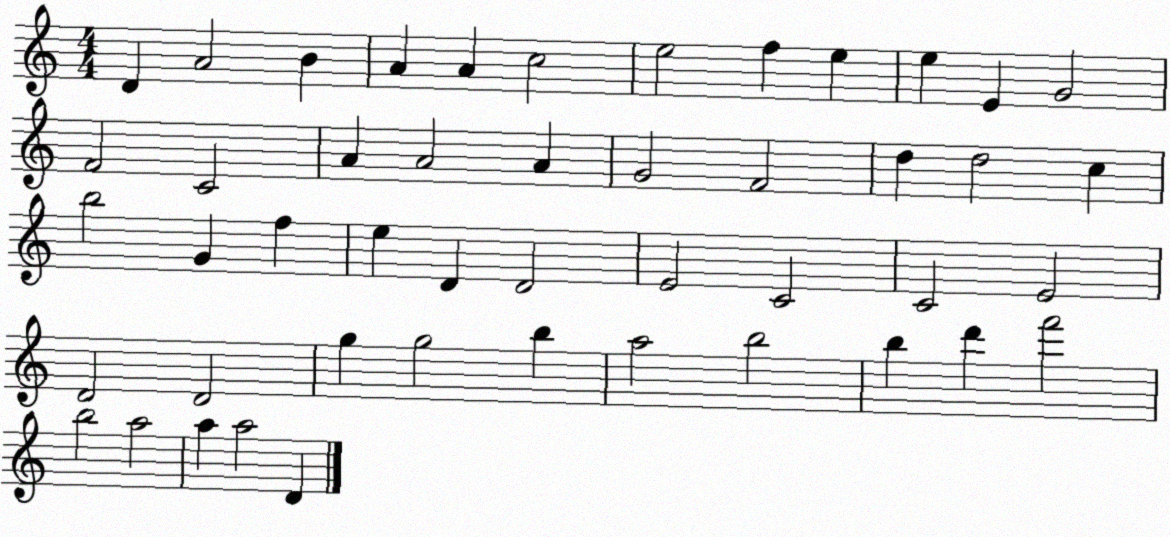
X:1
T:
M:4/4
L:1/8
K:C
D2 A4 B2 | A2 A2 c4 | e4 f2 e2 | e2 E2 G4 |
F4 C4 | A2 A4 A2 | G4 F4 | d2 d4 c2 |
b4 G2 f2 | e2 D2 D4 | E4 C4 | C4 E4 |
D4 D4 | g2 g4 b2 | a4 b4 | b2 d'2 f'4 |
b4 a4 | a2 a4 D2 |]